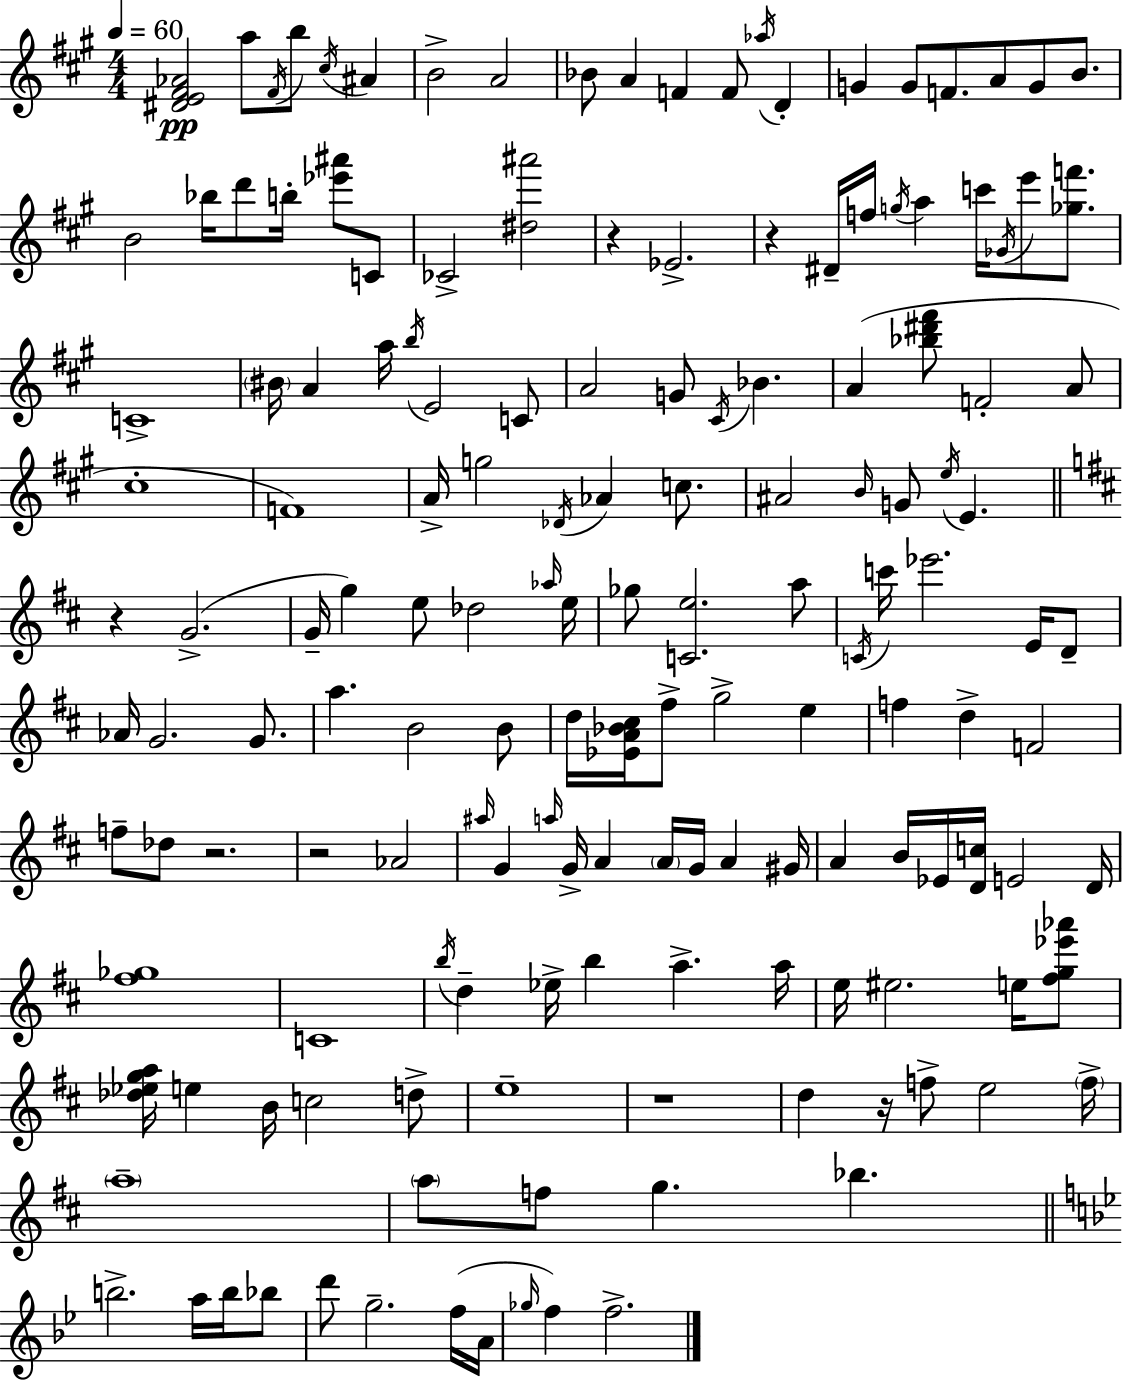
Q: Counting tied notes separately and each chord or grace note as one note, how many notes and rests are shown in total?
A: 156